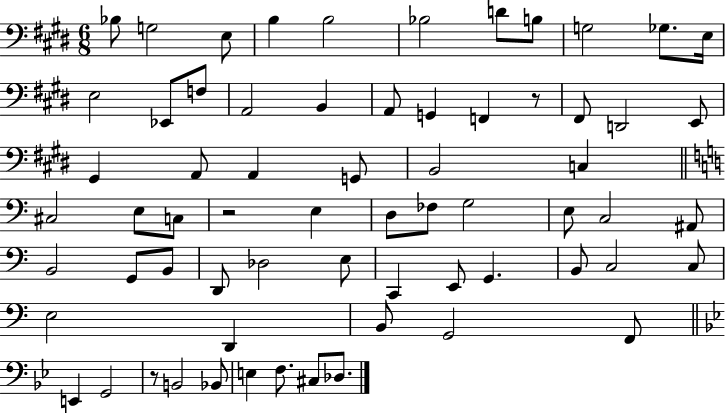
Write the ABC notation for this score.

X:1
T:
M:6/8
L:1/8
K:E clef=bass
_B, =G,4 E, | B,2 B,4 | _B,4 =D =B, | =G,4 _G,3/2 E,/2 |
E,4 _E,, =F, | A,,4 B,,2 | A,, =G,,2 =F,,2 z | F,, =D,,4 E,, |
G,,2 A,, A,,2 =G,, | B,,4 =C,2 ||
K:C clef=bass
^C,4 E, =C, | z4 E,2 | D, _F, G,4 | E, C,4 ^A,, |
B,,4 G,, B,, | D,, _D,4 E, | C,,2 E,, G,,3 | B,, C,4 C, |
E,4 D,,2 | B,, G,,4 F,, ||
K:Gm clef=bass
=E,,2 G,,4 | z =B,,4 _B,, | =E,2 F,3/2 ^C, _D,3/2 |]